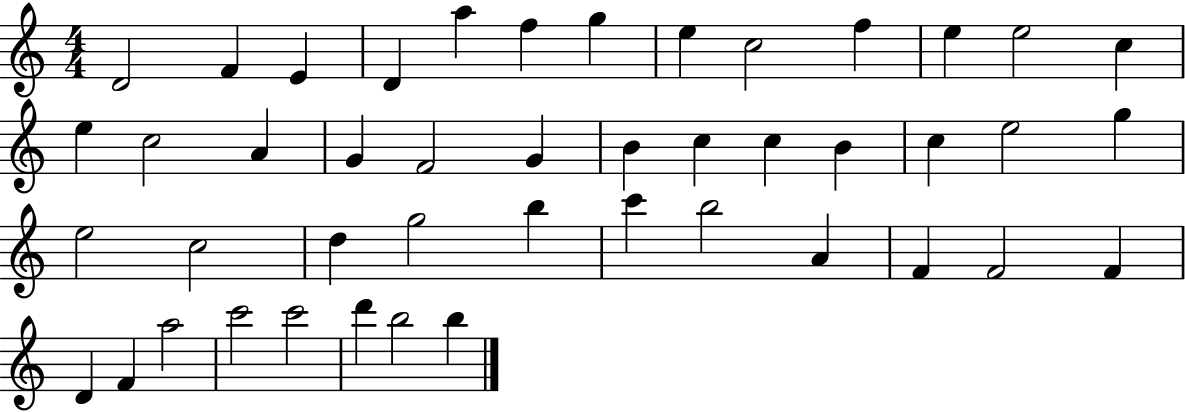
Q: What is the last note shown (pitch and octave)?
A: B5